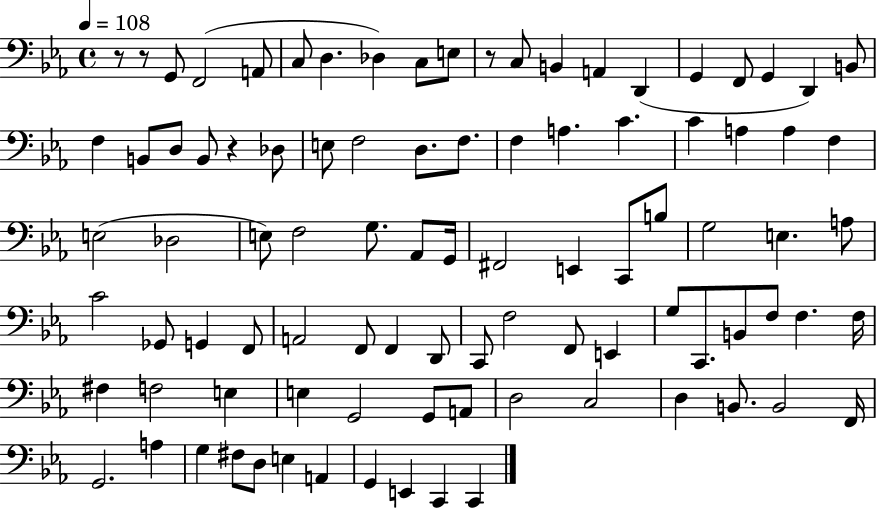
{
  \clef bass
  \time 4/4
  \defaultTimeSignature
  \key ees \major
  \tempo 4 = 108
  r8 r8 g,8 f,2( a,8 | c8 d4. des4) c8 e8 | r8 c8 b,4 a,4 d,4( | g,4 f,8 g,4 d,4) b,8 | \break f4 b,8 d8 b,8 r4 des8 | e8 f2 d8. f8. | f4 a4. c'4. | c'4 a4 a4 f4 | \break e2( des2 | e8) f2 g8. aes,8 g,16 | fis,2 e,4 c,8 b8 | g2 e4. a8 | \break c'2 ges,8 g,4 f,8 | a,2 f,8 f,4 d,8 | c,8 f2 f,8 e,4 | g8 c,8. b,8 f8 f4. f16 | \break fis4 f2 e4 | e4 g,2 g,8 a,8 | d2 c2 | d4 b,8. b,2 f,16 | \break g,2. a4 | g4 fis8 d8 e4 a,4 | g,4 e,4 c,4 c,4 | \bar "|."
}